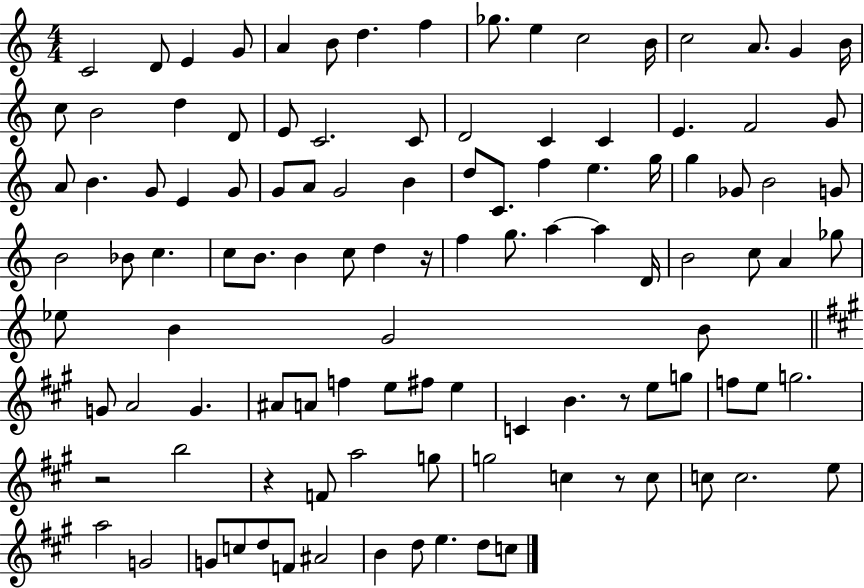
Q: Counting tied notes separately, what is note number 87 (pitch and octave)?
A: A5